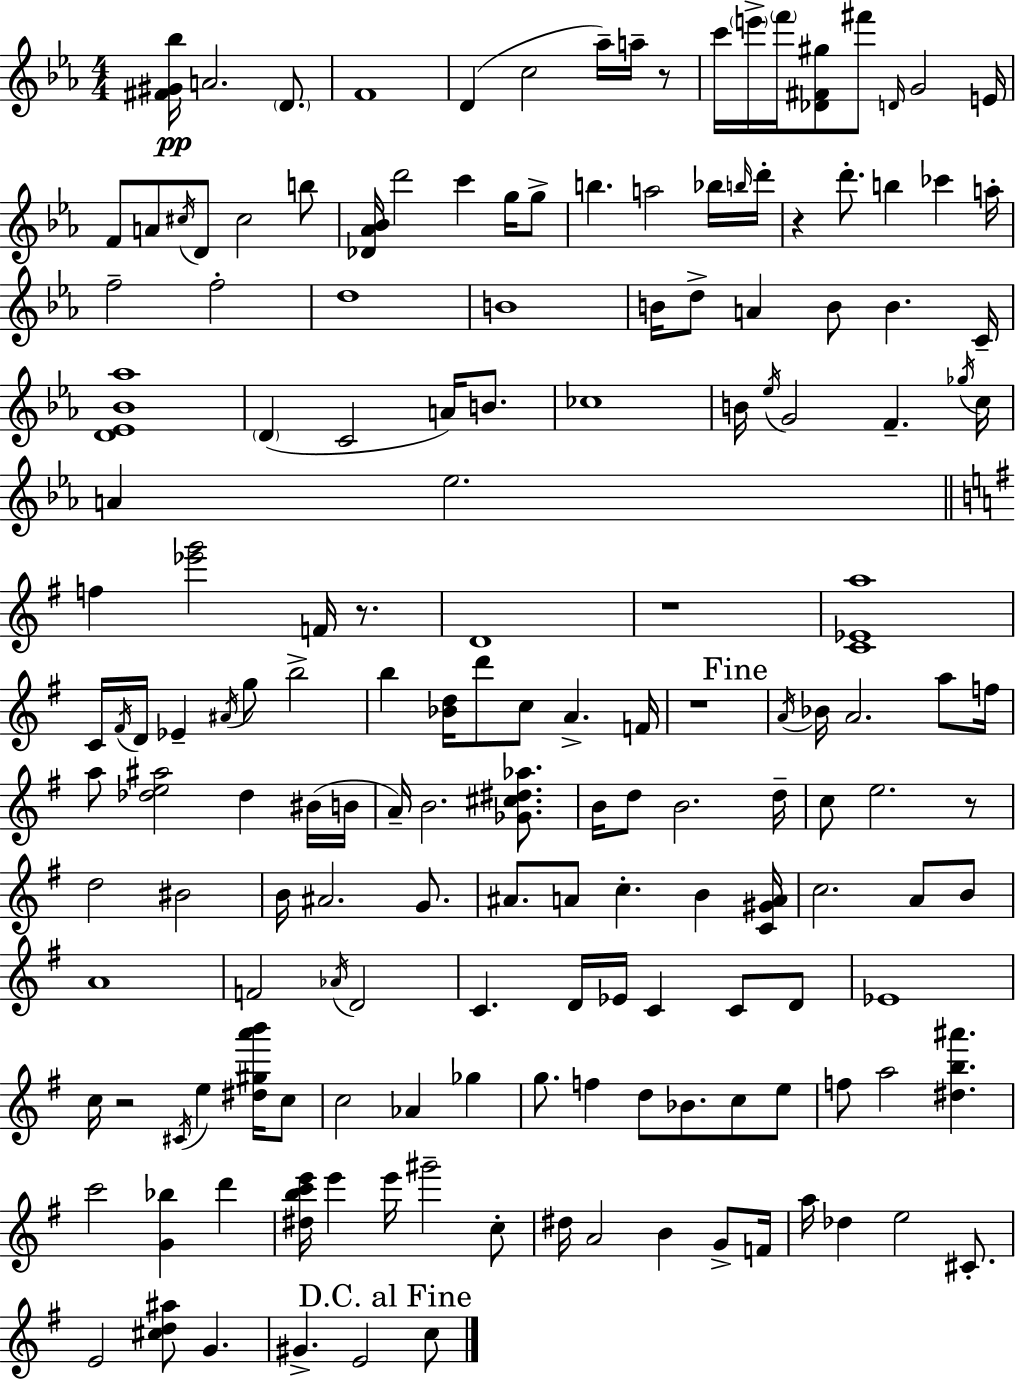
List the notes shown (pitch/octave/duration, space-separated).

[F#4,G#4,Bb5]/s A4/h. D4/e. F4/w D4/q C5/h Ab5/s A5/s R/e C6/s E6/s F6/s [Db4,F#4,G#5]/e F#6/e {D4/s} G4/h E4/s F4/e A4/e {C#5/s} D4/e C#5/h B5/e [Db4,Ab4,Bb4]/s D6/h C6/q G5/s G5/e B5/q. A5/h Bb5/s {B5/s} D6/s R/q D6/e. B5/q Cb6/q A5/s F5/h F5/h D5/w B4/w B4/s D5/e A4/q B4/e B4/q. C4/s [D4,Eb4,Bb4,Ab5]/w D4/q C4/h A4/s B4/e. Cb5/w B4/s {Eb5/s} G4/h F4/q. {Gb5/s} C5/s A4/q Eb5/h. F5/q [Eb6,G6]/h F4/s R/e. D4/w R/w [C4,Eb4,A5]/w C4/s {F#4/s} D4/s Eb4/q {A#4/s} G5/e B5/h B5/q [Bb4,D5]/s D6/e C5/e A4/q. F4/s R/w {A4/s} Bb4/s A4/h. A5/e F5/s A5/e [Db5,E5,A#5]/h Db5/q B#4/s B4/s A4/s B4/h. [Gb4,C#5,D#5,Ab5]/e. B4/s D5/e B4/h. D5/s C5/e E5/h. R/e D5/h B#4/h B4/s A#4/h. G4/e. A#4/e. A4/e C5/q. B4/q [C4,G#4,A4]/s C5/h. A4/e B4/e A4/w F4/h {Ab4/s} D4/h C4/q. D4/s Eb4/s C4/q C4/e D4/e Eb4/w C5/s R/h {C#4/s} E5/q [D#5,G#5,A6,B6]/s C5/e C5/h Ab4/q Gb5/q G5/e. F5/q D5/e Bb4/e. C5/e E5/e F5/e A5/h [D#5,B5,A#6]/q. C6/h [G4,Bb5]/q D6/q [D#5,B5,C6,E6]/s E6/q E6/s G#6/h C5/e D#5/s A4/h B4/q G4/e F4/s A5/s Db5/q E5/h C#4/e. E4/h [C#5,D5,A#5]/e G4/q. G#4/q. E4/h C5/e